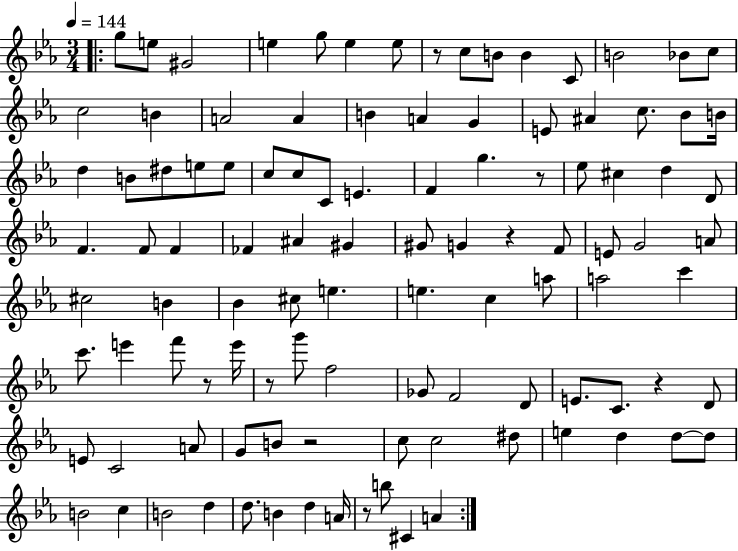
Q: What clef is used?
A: treble